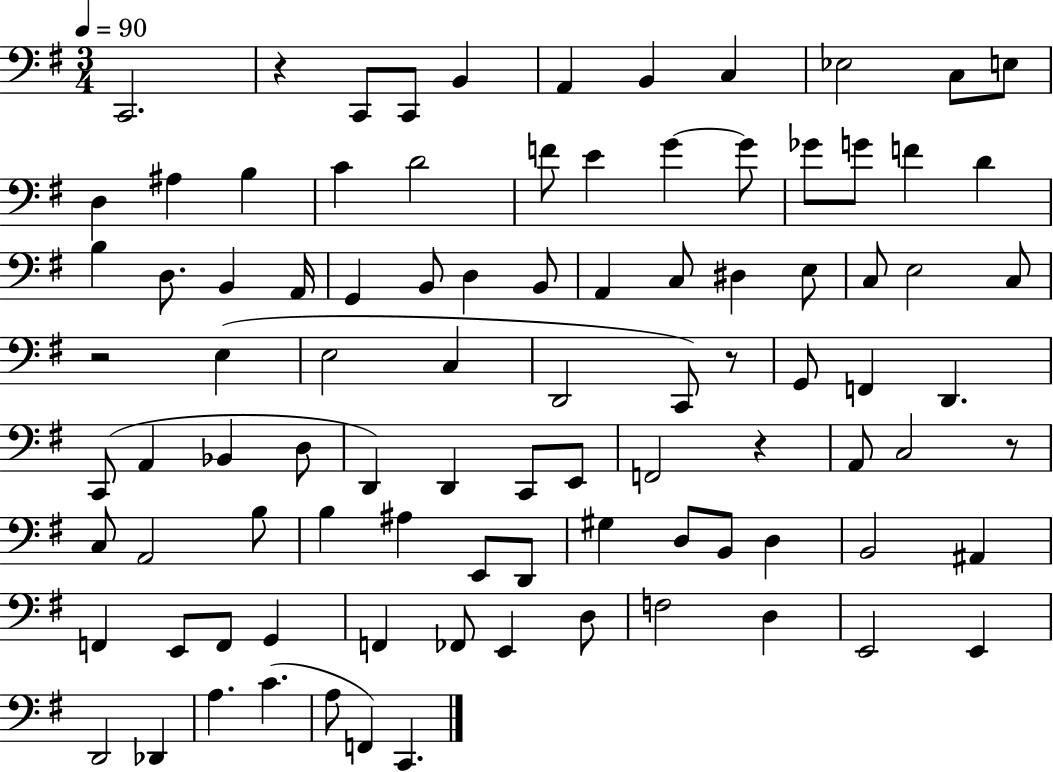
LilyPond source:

{
  \clef bass
  \numericTimeSignature
  \time 3/4
  \key g \major
  \tempo 4 = 90
  c,2. | r4 c,8 c,8 b,4 | a,4 b,4 c4 | ees2 c8 e8 | \break d4 ais4 b4 | c'4 d'2 | f'8 e'4 g'4~ g'8 | ges'8 g'8 f'4 d'4 | \break b4 d8. b,4 a,16 | g,4 b,8 d4 b,8 | a,4 c8 dis4 e8 | c8 e2 c8 | \break r2 e4( | e2 c4 | d,2 c,8) r8 | g,8 f,4 d,4. | \break c,8( a,4 bes,4 d8 | d,4) d,4 c,8 e,8 | f,2 r4 | a,8 c2 r8 | \break c8 a,2 b8 | b4 ais4 e,8 d,8 | gis4 d8 b,8 d4 | b,2 ais,4 | \break f,4 e,8 f,8 g,4 | f,4 fes,8 e,4 d8 | f2 d4 | e,2 e,4 | \break d,2 des,4 | a4. c'4.( | a8 f,4) c,4. | \bar "|."
}